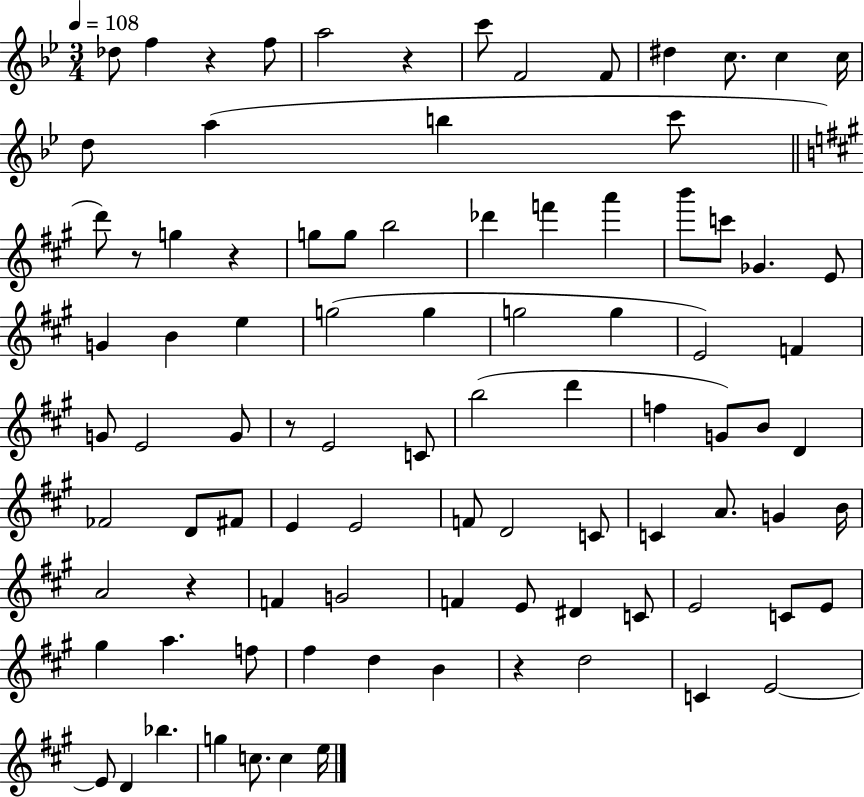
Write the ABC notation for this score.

X:1
T:
M:3/4
L:1/8
Q:1/4=108
K:Bb
_d f2 z2 f | a4 z2 | c' F4 F | ^d2 c3/2 c2 c/2 |
d (a2 =b2 c' ||
K:A
d') z =g2 z2 | =g =g b4 | _d'2 =f'2 a'2 | b' =c' _G3 E |
=G2 B2 e2 | (=g4 =g2 | =g4 =g2 | E4) =F2 |
=G E4 =G | z E4 =C | (b4 d'2 | =f2 =G) B D2 |
_F4 D ^F | E2 E4 | =F D4 =C | =C2 A3/2 =G2 B/2 |
A4 z2 | =F2 =G4 | =F2 E ^D2 =C | E4 =C E |
g2 a3 =f | f2 d2 B2 | z2 d4 | =C2 E4- |
E D2 _b3 | =g2 =c3/2 =c2 e/2 |]